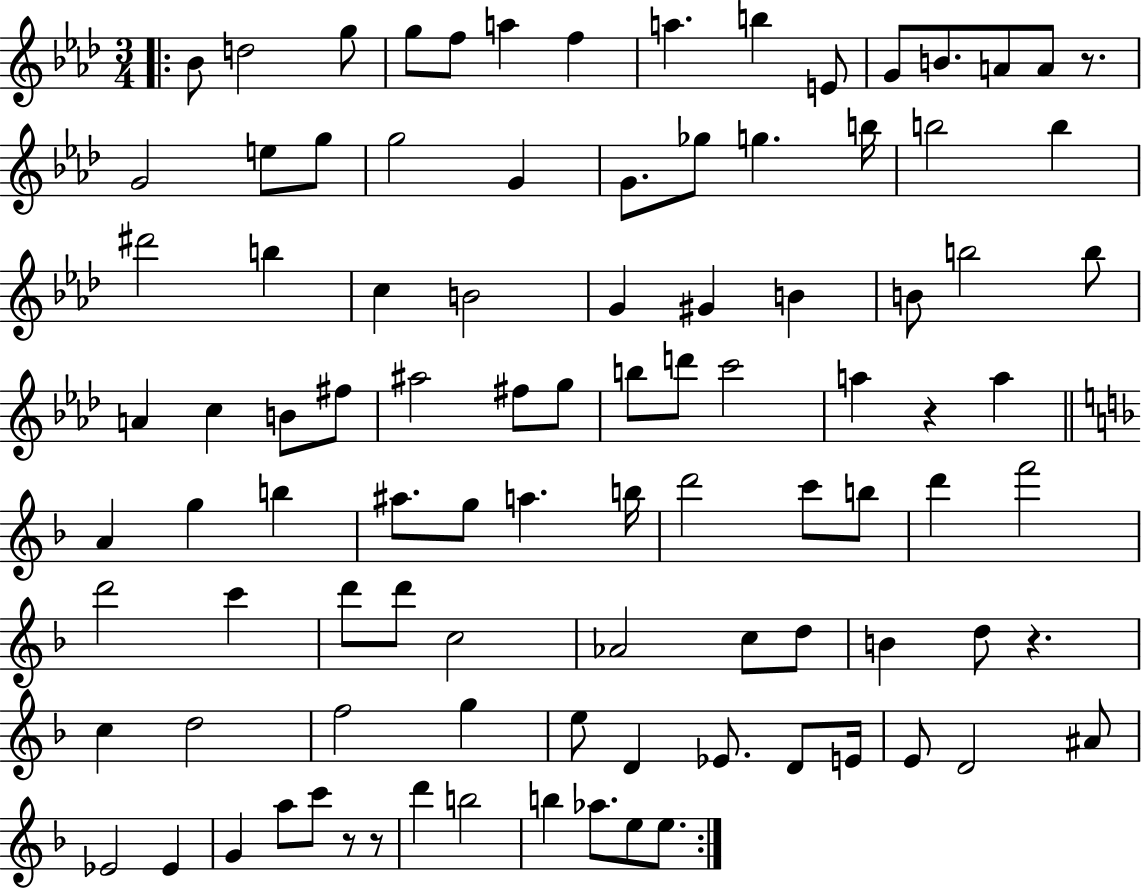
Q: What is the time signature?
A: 3/4